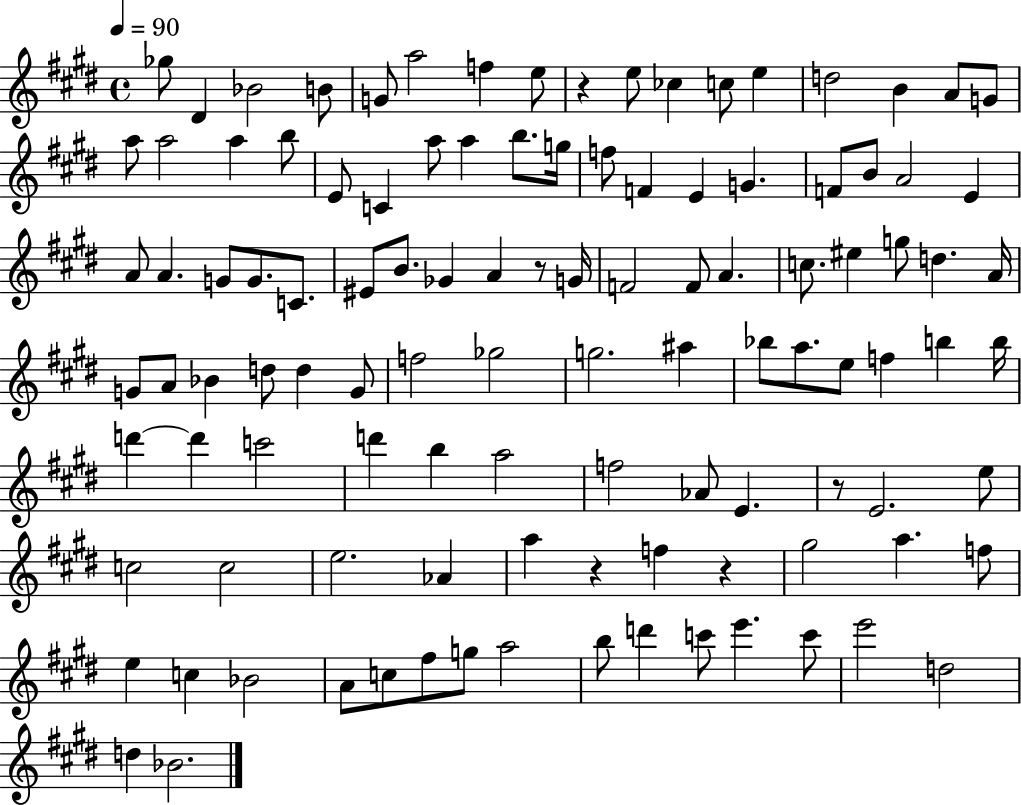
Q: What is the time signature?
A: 4/4